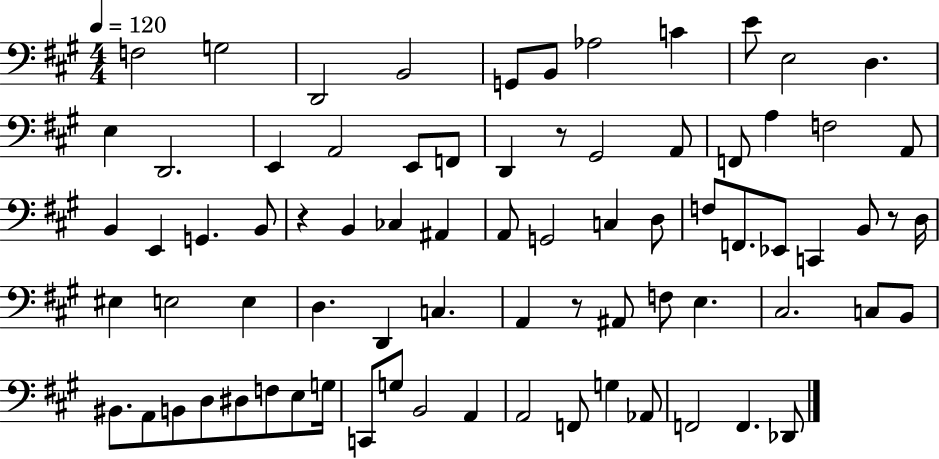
{
  \clef bass
  \numericTimeSignature
  \time 4/4
  \key a \major
  \tempo 4 = 120
  f2 g2 | d,2 b,2 | g,8 b,8 aes2 c'4 | e'8 e2 d4. | \break e4 d,2. | e,4 a,2 e,8 f,8 | d,4 r8 gis,2 a,8 | f,8 a4 f2 a,8 | \break b,4 e,4 g,4. b,8 | r4 b,4 ces4 ais,4 | a,8 g,2 c4 d8 | f8 f,8. ees,8 c,4 b,8 r8 d16 | \break eis4 e2 e4 | d4. d,4 c4. | a,4 r8 ais,8 f8 e4. | cis2. c8 b,8 | \break bis,8. a,8 b,8 d8 dis8 f8 e8 g16 | c,8 g8 b,2 a,4 | a,2 f,8 g4 aes,8 | f,2 f,4. des,8 | \break \bar "|."
}